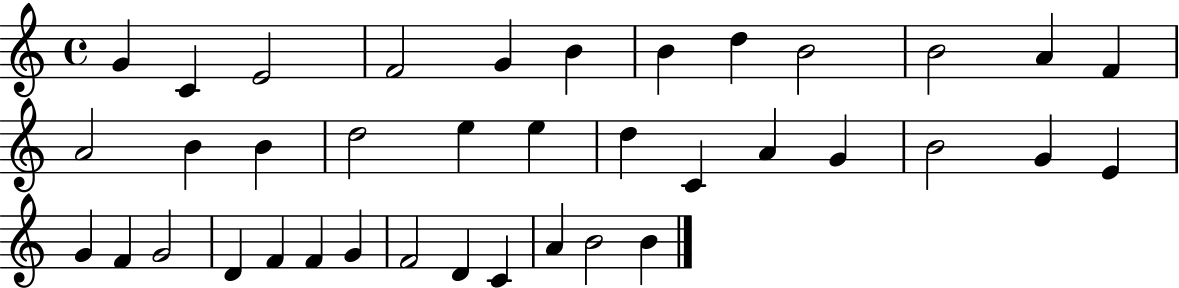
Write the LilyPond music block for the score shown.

{
  \clef treble
  \time 4/4
  \defaultTimeSignature
  \key c \major
  g'4 c'4 e'2 | f'2 g'4 b'4 | b'4 d''4 b'2 | b'2 a'4 f'4 | \break a'2 b'4 b'4 | d''2 e''4 e''4 | d''4 c'4 a'4 g'4 | b'2 g'4 e'4 | \break g'4 f'4 g'2 | d'4 f'4 f'4 g'4 | f'2 d'4 c'4 | a'4 b'2 b'4 | \break \bar "|."
}